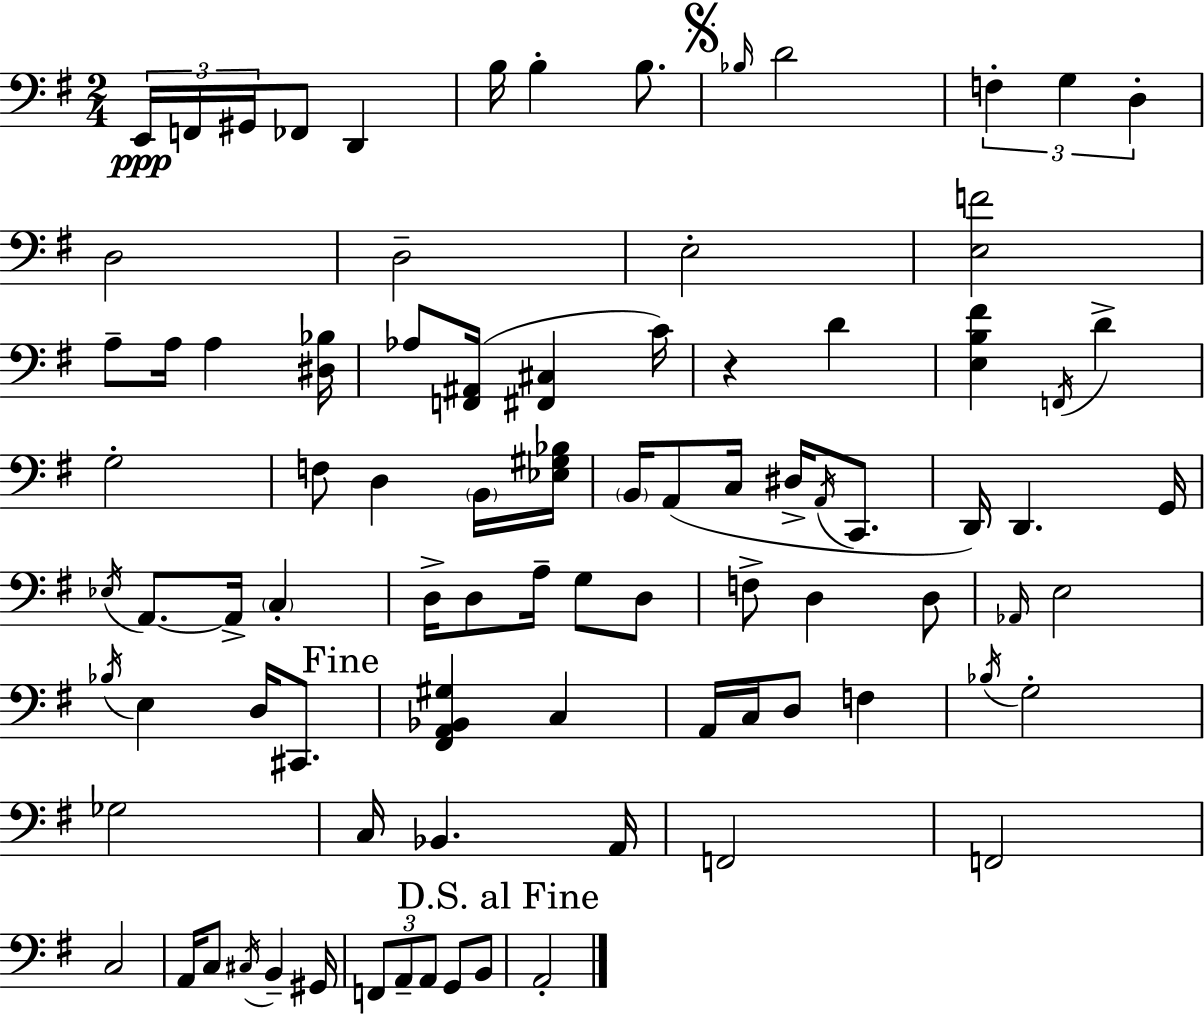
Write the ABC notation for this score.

X:1
T:
M:2/4
L:1/8
K:G clef=bass
(3!ppp!E,,/2 =F,,/2 ^G,,/2 _F,, D,,2 | B,/2 .B,2 B,3/2 !segno!| {_B,/2} D4 | (3.=F,2 G,2 .D,2 |
D,4 | !tenuto!D,4 | .E,4 | [E,=F]4 |
!tenuto!A, A,/2 A,2 [^D,_B,]/2 | _A, ([=F,,^A,,]/2 [^F,,^C,]2 =C/2) | z2 D2 | [E,B,F]2 {/=F,,/2} !accent!D2 |
.G,4 | =F, D,2 B,,/2 [_E,^G,_B,]/2 | B,,/2 (A,, C,/2 !accent!^D,/2 {/A,,/2} C,,3/2 | D,,/2) D,,3 G,,/2 |
{/_E,/2} A,,3/2- !accent!A,,/2 .C,2 | !accent!D,/2 D, !tenuto!A,/2 G, D, | !accent!=F, D,2 D, | {_A,,/2} E,4 |
{/_B,/2} E,2 D,/2 ^C,,3/2 "^Fine"| [F,,A,,_B,,^G,]2 C,2 | A,,/2 C,/2 D, =F,2 | {/_B,/2} .G,4 |
_G,4 | C,/2 _B,,3 A,,/2 | =F,,4 | =F,,4 |
C,4 | A,,/2 C, {/^C,/2} !tenuto!B,,2 ^G,,/2 | (3=F,, !tenuto!A,, A,, G,, B,, | .A,,4 "^D.S. al Fine"|]